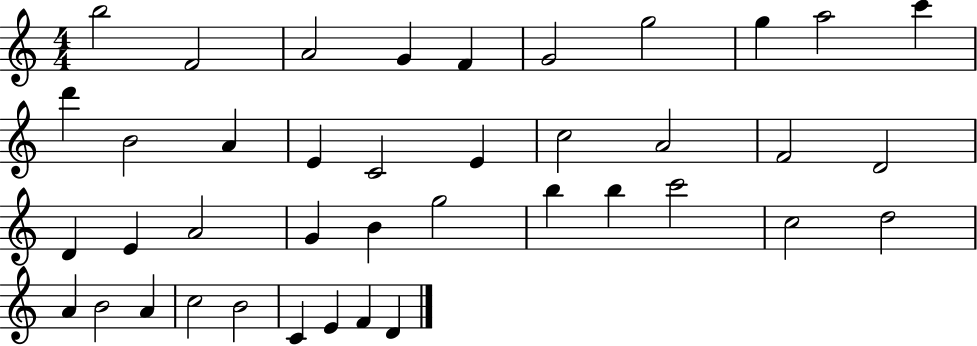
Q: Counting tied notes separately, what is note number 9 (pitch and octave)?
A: A5